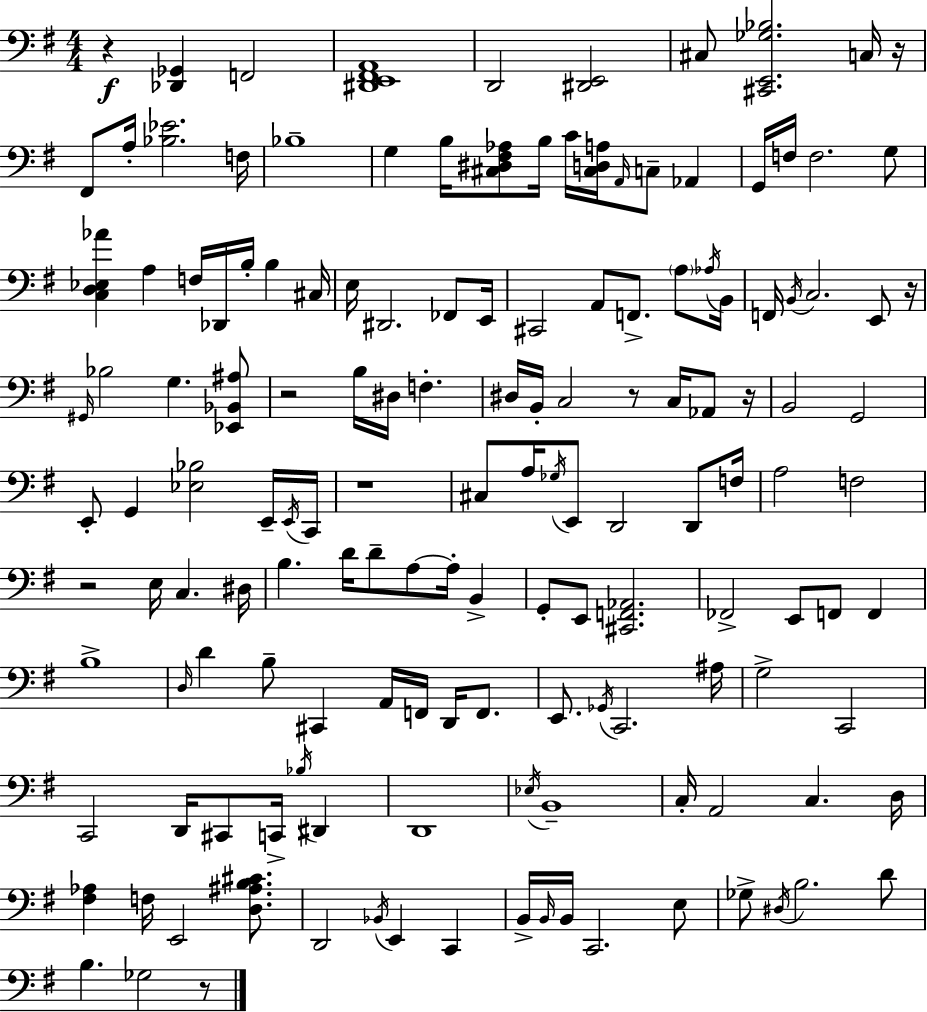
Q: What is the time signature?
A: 4/4